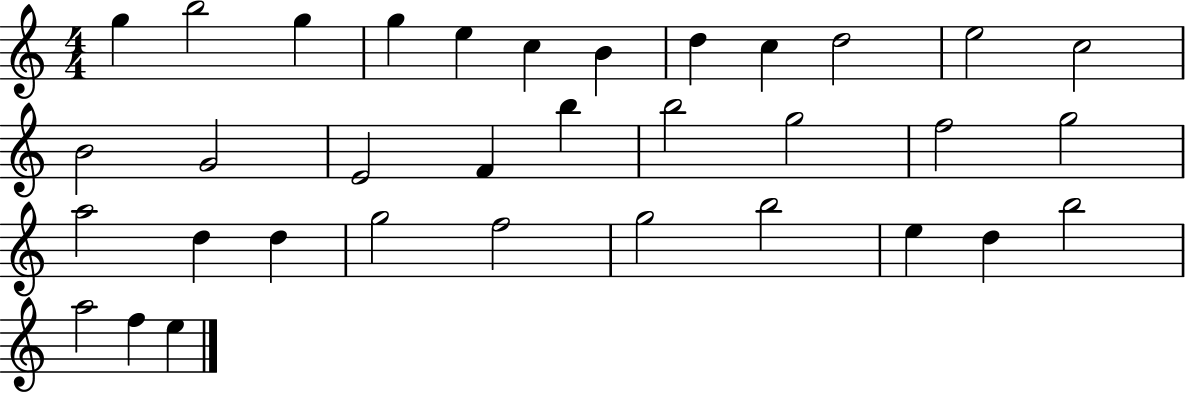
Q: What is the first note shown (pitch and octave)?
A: G5